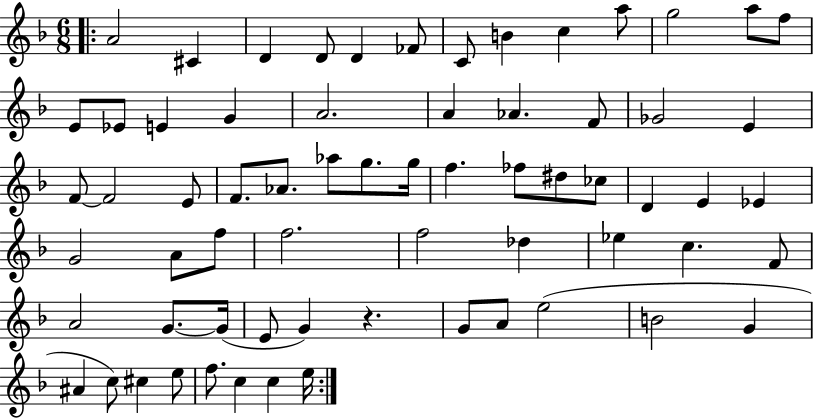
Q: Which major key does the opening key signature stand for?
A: F major